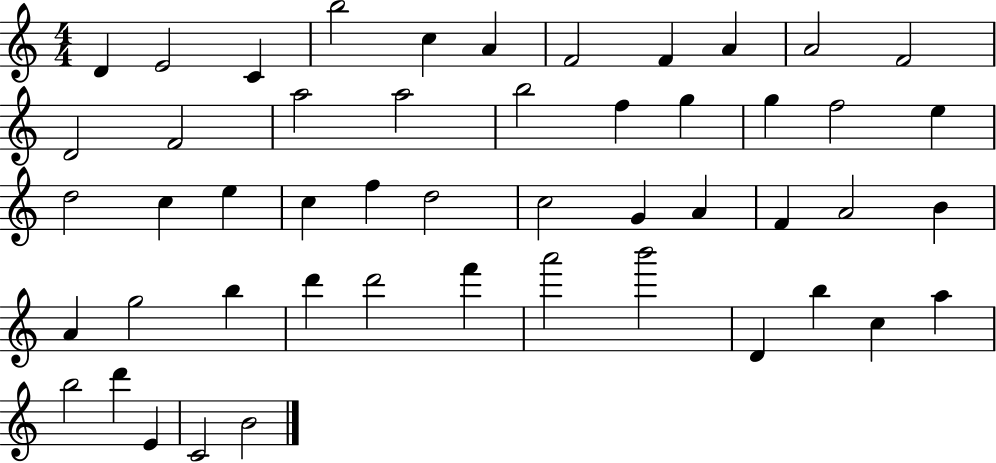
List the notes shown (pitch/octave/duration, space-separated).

D4/q E4/h C4/q B5/h C5/q A4/q F4/h F4/q A4/q A4/h F4/h D4/h F4/h A5/h A5/h B5/h F5/q G5/q G5/q F5/h E5/q D5/h C5/q E5/q C5/q F5/q D5/h C5/h G4/q A4/q F4/q A4/h B4/q A4/q G5/h B5/q D6/q D6/h F6/q A6/h B6/h D4/q B5/q C5/q A5/q B5/h D6/q E4/q C4/h B4/h